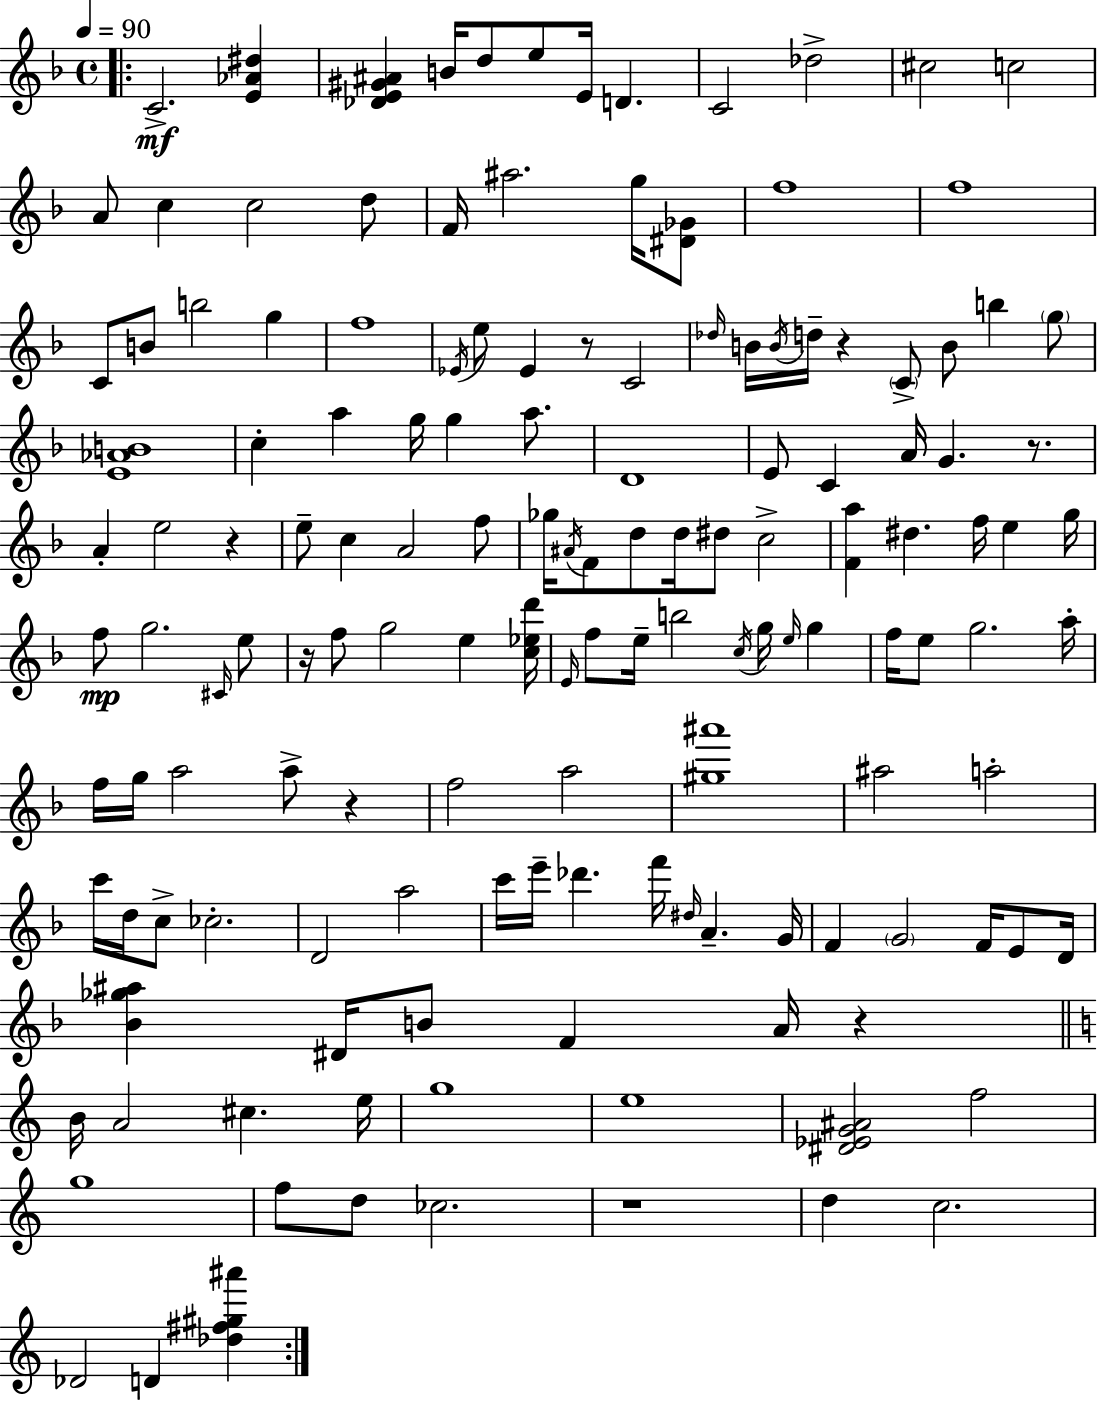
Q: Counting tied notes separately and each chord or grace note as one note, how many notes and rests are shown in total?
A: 145